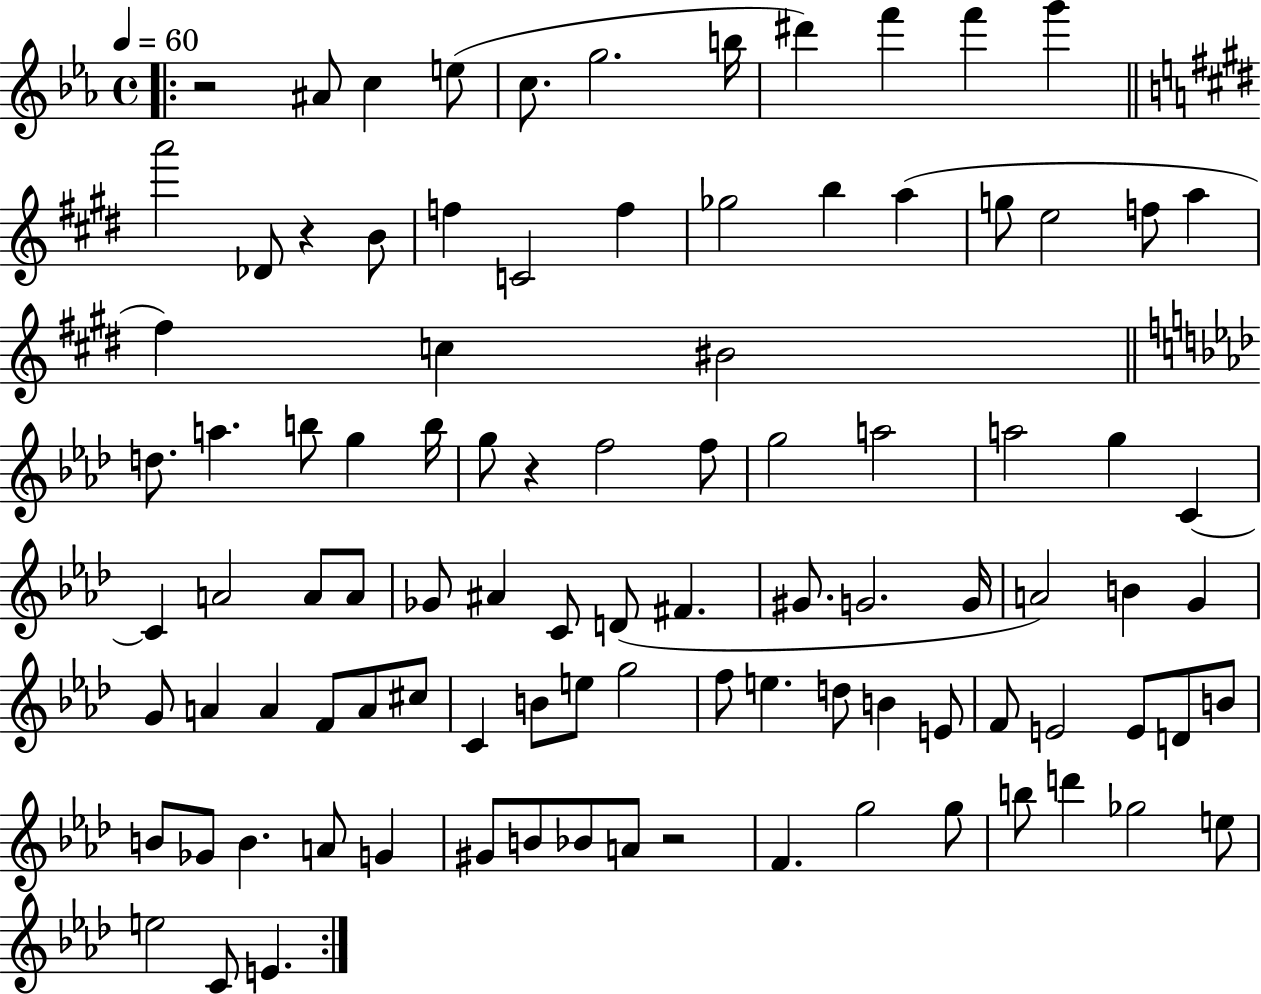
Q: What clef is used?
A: treble